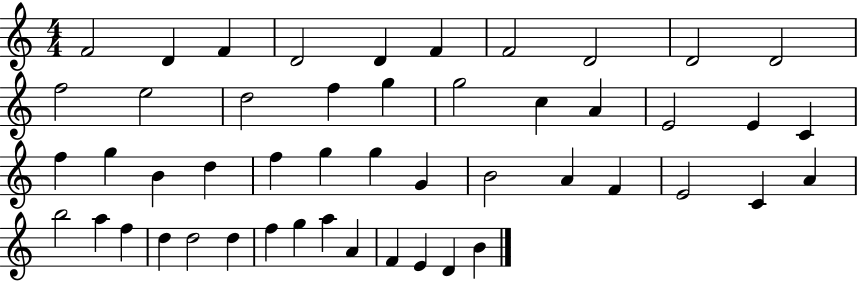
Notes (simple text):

F4/h D4/q F4/q D4/h D4/q F4/q F4/h D4/h D4/h D4/h F5/h E5/h D5/h F5/q G5/q G5/h C5/q A4/q E4/h E4/q C4/q F5/q G5/q B4/q D5/q F5/q G5/q G5/q G4/q B4/h A4/q F4/q E4/h C4/q A4/q B5/h A5/q F5/q D5/q D5/h D5/q F5/q G5/q A5/q A4/q F4/q E4/q D4/q B4/q